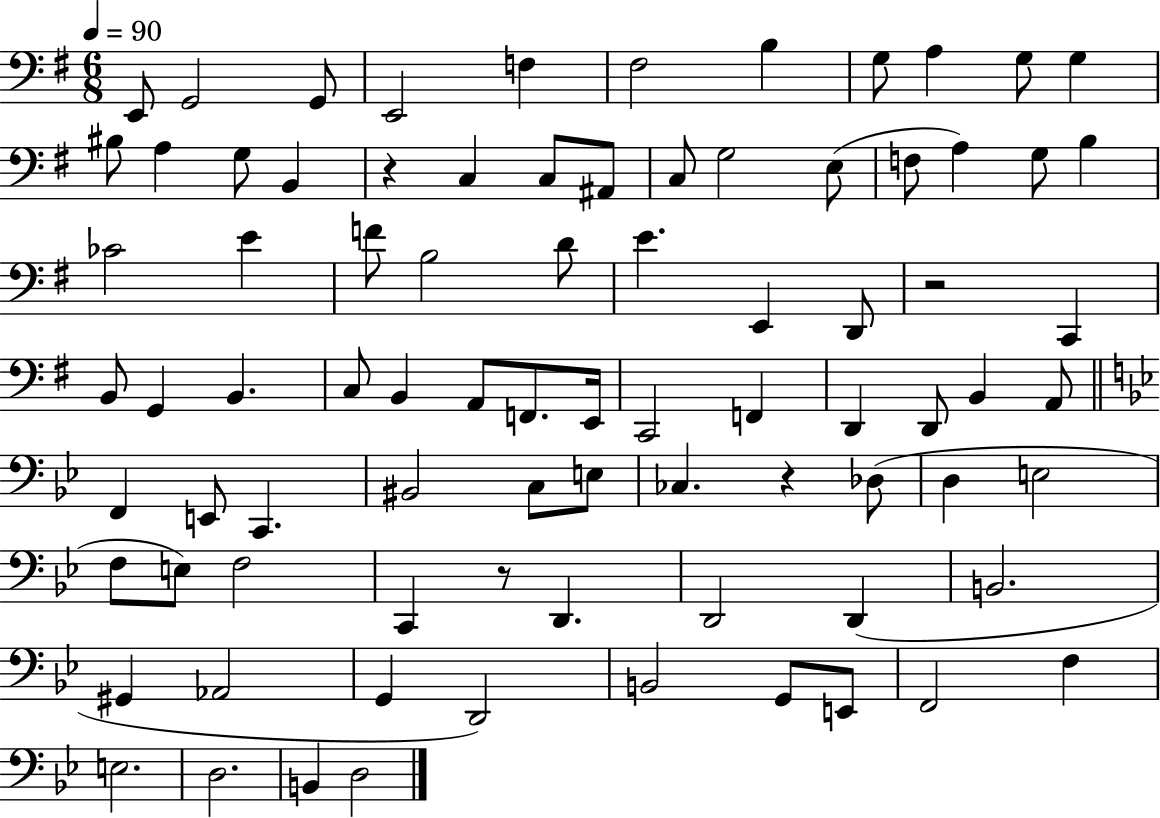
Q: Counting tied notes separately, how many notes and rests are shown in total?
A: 83